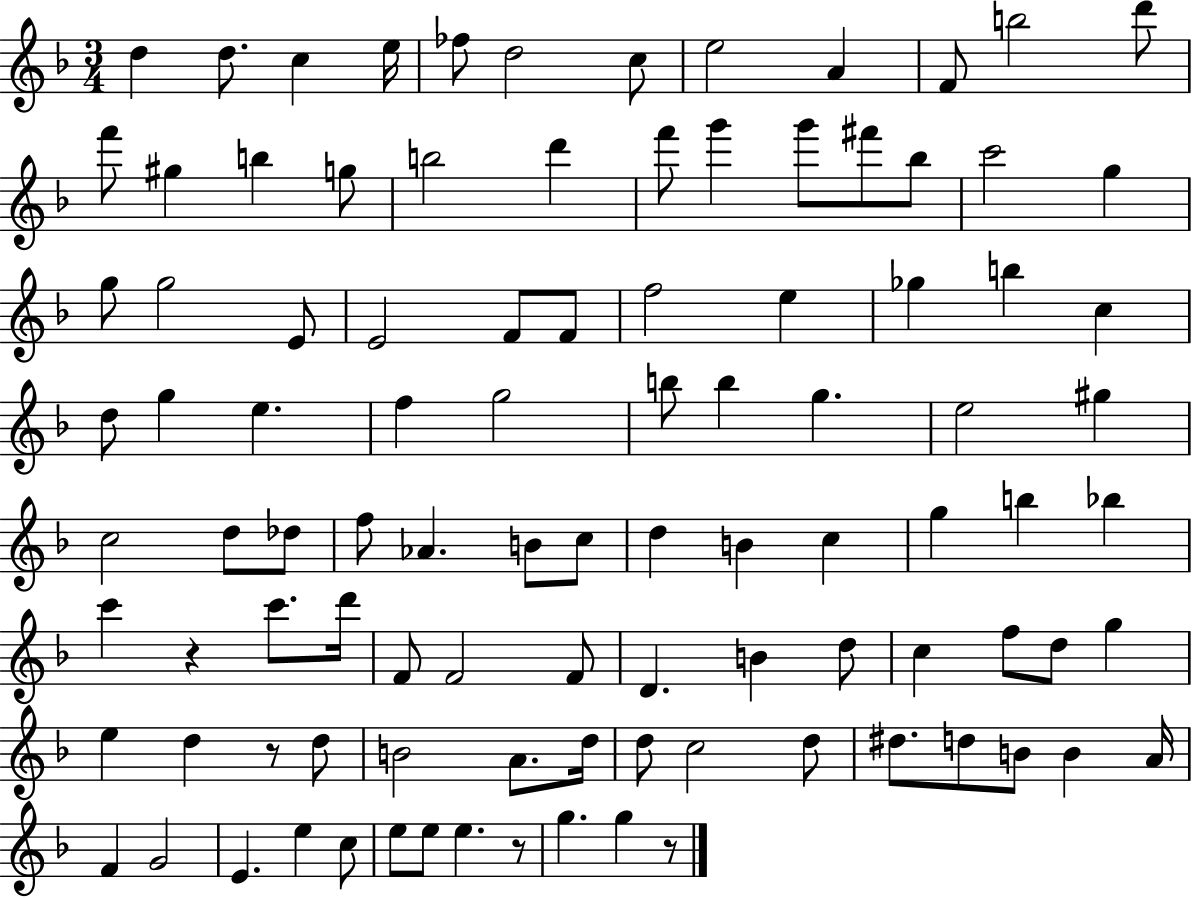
X:1
T:
M:3/4
L:1/8
K:F
d2 d3/2 c2 e/2 | _f d4 c | e4 A2 | F =b4 d' |
f' ^g2 =b2 =g | =b4 d'2 | f' g'2 g' ^f' b | c'4 g2 |
g g4 E | E4 F F | f4 e2 | _g2 =b2 c2 |
d g2 e3 | f2 g4 | =b =b2 g3 | e4 ^g2 |
c4 d _d | f _A3 =B c | d2 =B2 c2 | g2 =b2 _b2 |
c'2 z2 c'3/2 d'/2 | F F4 F | D3 =B2 d | c2 f d g2 |
e2 d2 z d | =B4 A3/2 d/2 | d c4 d | ^d3/2 =d =B =B2 A/2 |
F2 G4 | E3 e2 c | e e e3 z | g3 g2 z |]